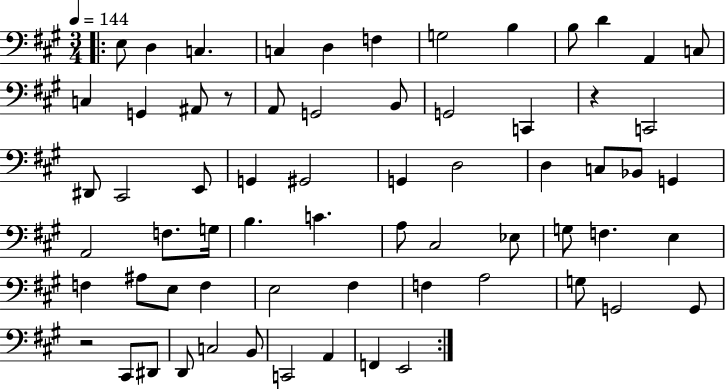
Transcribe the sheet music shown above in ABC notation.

X:1
T:
M:3/4
L:1/8
Q:1/4=144
K:A clef=bass
|: E, D,2 =C,3 | =C,2 D,2 =F,2 | =G,4 B,2 | B, D2 A,,2 =C, |
=C,2 =G,,2 ^A,, z | A,, =G,,4 B,, | =G,,4 =C,,2 | z2 =C,,4 |
^D,, C,,4 E,, | =G,,2 ^G,,4 | =G,,2 D,4 | D,2 =C, _B,, =G,,2 |
A,,4 =F,3/2 =G,/2 | B,3 =C3 | A, C,4 _E, | =G, =F,3 E,2 |
=F,2 ^A, E, =F,2 | E,4 F,2 | =F,2 A,4 | =G, =G,,4 =G,, |
z4 C,, ^D,, | D,, =C,4 B,, | =C,,4 A,,2 | =F,,2 E,,4 :|